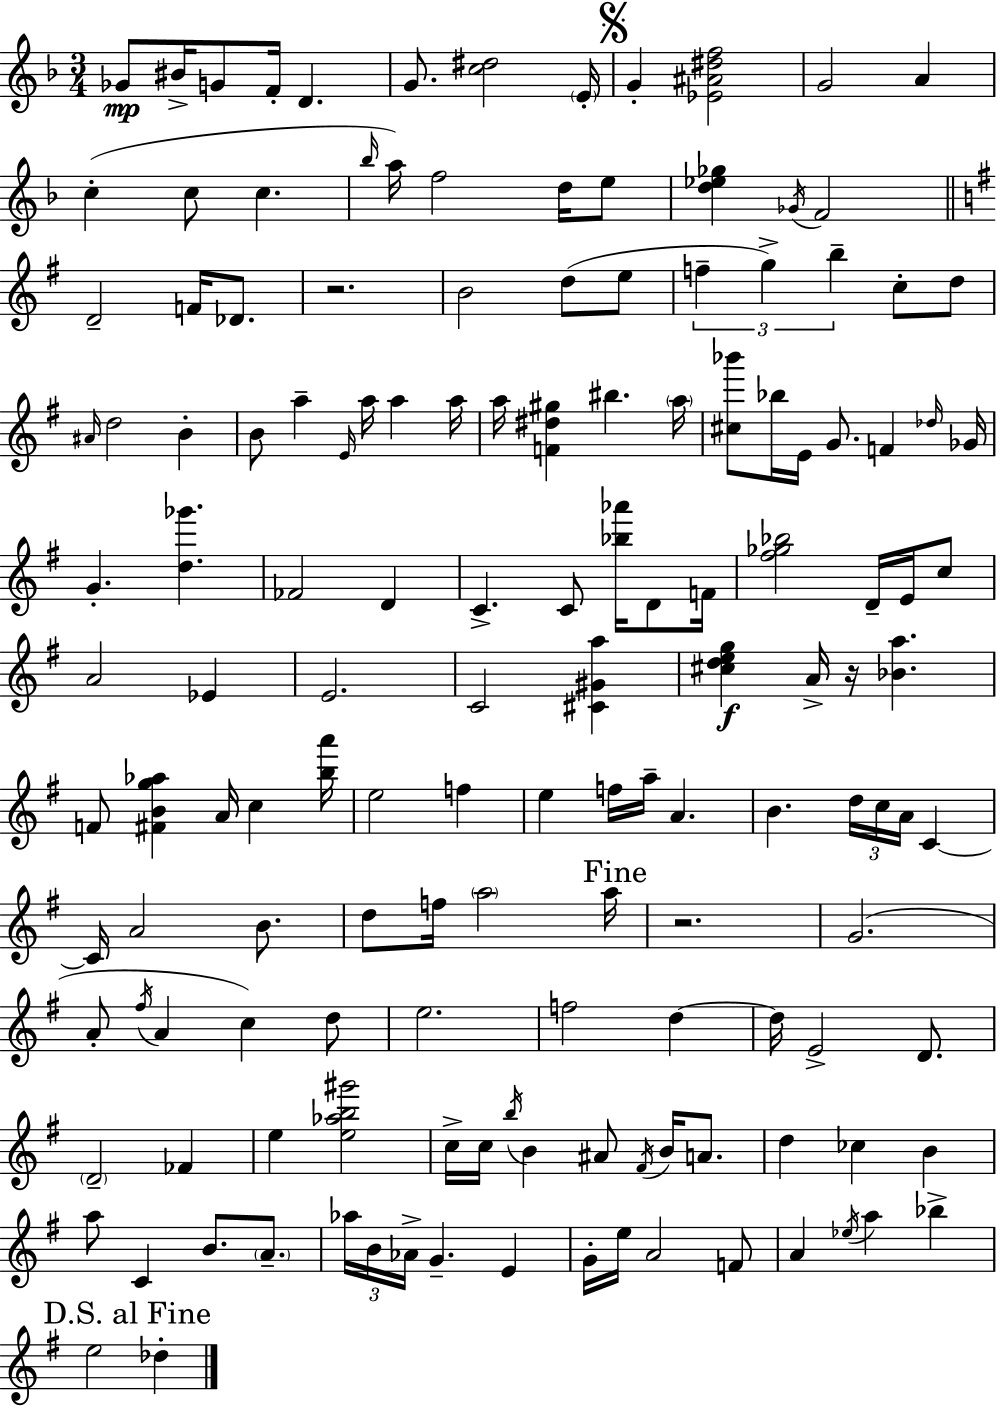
Gb4/e B#4/s G4/e F4/s D4/q. G4/e. [C5,D#5]/h E4/s G4/q [Eb4,A#4,D#5,F5]/h G4/h A4/q C5/q C5/e C5/q. {Bb5/s} A5/s F5/h D5/s E5/e [D5,Eb5,Gb5]/q {Gb4/s} F4/h D4/h F4/s Db4/e. R/h. B4/h D5/e E5/e 3(F5/q G5/q B5/q) C5/e D5/e {A#4/s} D5/h B4/q B4/e A5/q {E4/s} A5/s A5/q A5/s A5/s [F4,D#5,G#5]/q B#5/q. A5/s [C#5,Bb6]/e Bb5/s E4/s G4/e. F4/q {Db5/s} Gb4/s G4/q. [D5,Gb6]/q. Fb4/h D4/q C4/q. C4/e [Bb5,Ab6]/s D4/e F4/s [F#5,Gb5,Bb5]/h D4/s E4/s C5/e A4/h Eb4/q E4/h. C4/h [C#4,G#4,A5]/q [C#5,D5,E5,G5]/q A4/s R/s [Bb4,A5]/q. F4/e [F#4,B4,G5,Ab5]/q A4/s C5/q [B5,A6]/s E5/h F5/q E5/q F5/s A5/s A4/q. B4/q. 3(D5/s C5/s A4/s) C4/q C4/s A4/h B4/e. D5/e F5/s A5/h A5/s R/h. G4/h. A4/e {F#5/s} A4/q C5/q D5/e E5/h. F5/h D5/q D5/s E4/h D4/e. D4/h Fb4/q E5/q [E5,Ab5,B5,G#6]/h C5/s C5/s {B5/s} B4/q A#4/e {F#4/s} B4/s A4/e. D5/q Cb5/q B4/q A5/e C4/q B4/e. A4/e. 3(Ab5/s B4/s Ab4/s) G4/q. E4/q G4/s E5/s A4/h F4/e A4/q {Eb5/s} A5/q Bb5/q E5/h Db5/q